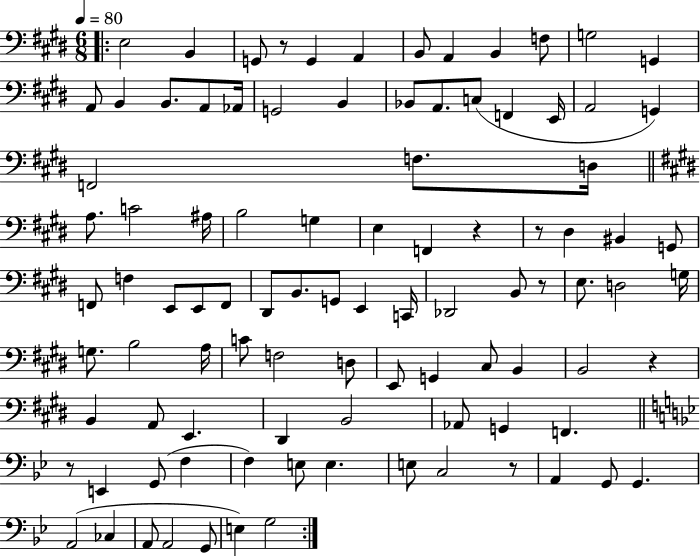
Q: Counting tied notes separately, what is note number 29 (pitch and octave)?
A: A3